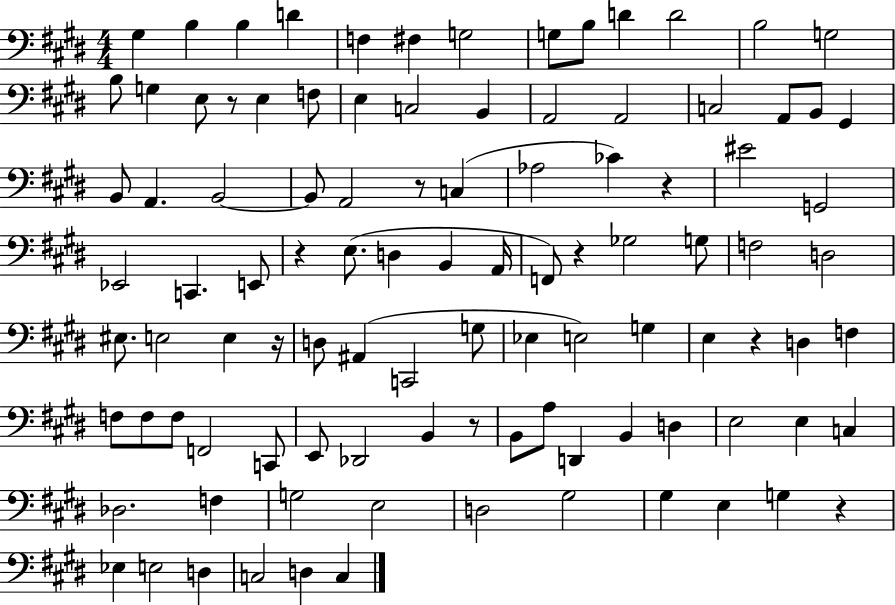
G#3/q B3/q B3/q D4/q F3/q F#3/q G3/h G3/e B3/e D4/q D4/h B3/h G3/h B3/e G3/q E3/e R/e E3/q F3/e E3/q C3/h B2/q A2/h A2/h C3/h A2/e B2/e G#2/q B2/e A2/q. B2/h B2/e A2/h R/e C3/q Ab3/h Cb4/q R/q E#4/h G2/h Eb2/h C2/q. E2/e R/q E3/e. D3/q B2/q A2/s F2/e R/q Gb3/h G3/e F3/h D3/h E#3/e. E3/h E3/q R/s D3/e A#2/q C2/h G3/e Eb3/q E3/h G3/q E3/q R/q D3/q F3/q F3/e F3/e F3/e F2/h C2/e E2/e Db2/h B2/q R/e B2/e A3/e D2/q B2/q D3/q E3/h E3/q C3/q Db3/h. F3/q G3/h E3/h D3/h G#3/h G#3/q E3/q G3/q R/q Eb3/q E3/h D3/q C3/h D3/q C3/q